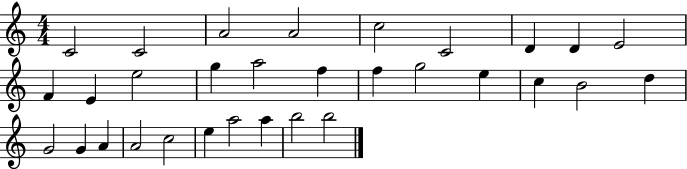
C4/h C4/h A4/h A4/h C5/h C4/h D4/q D4/q E4/h F4/q E4/q E5/h G5/q A5/h F5/q F5/q G5/h E5/q C5/q B4/h D5/q G4/h G4/q A4/q A4/h C5/h E5/q A5/h A5/q B5/h B5/h